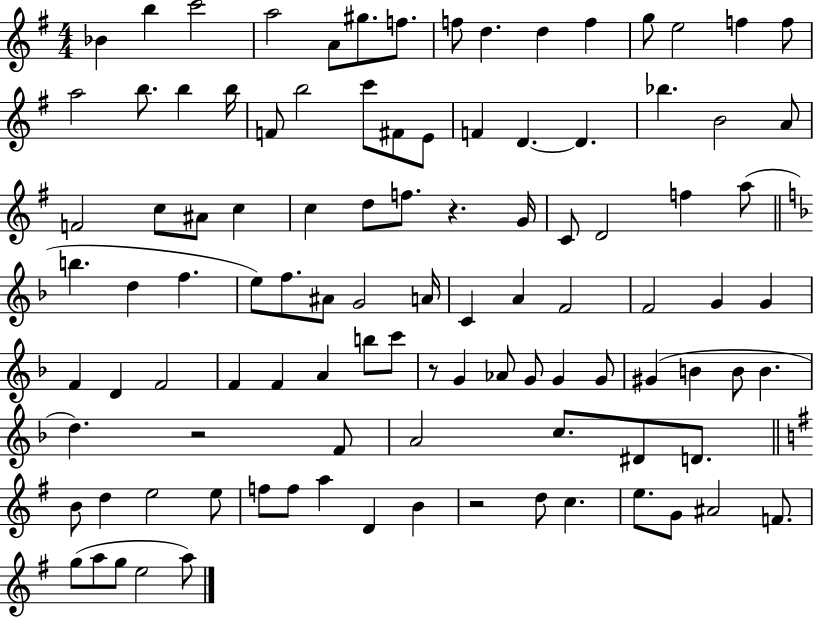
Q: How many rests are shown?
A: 4